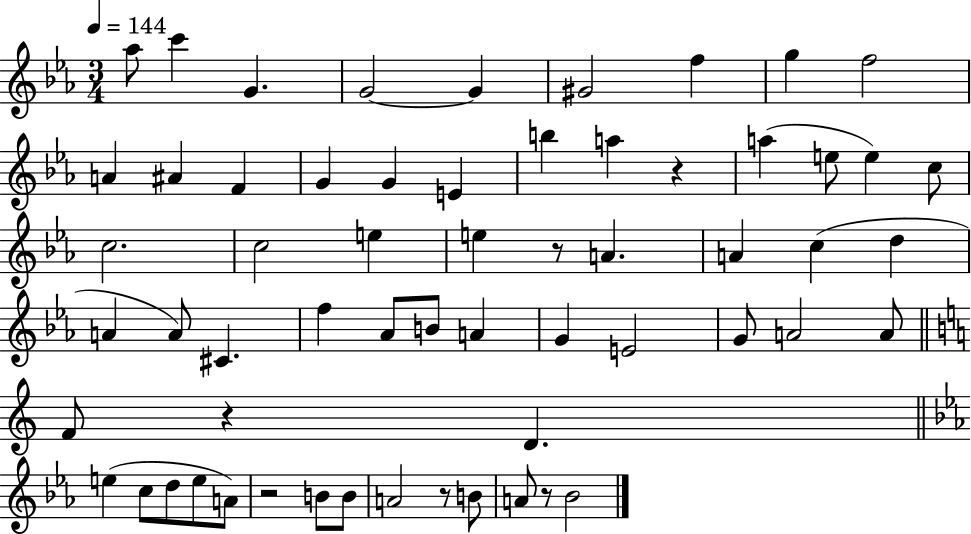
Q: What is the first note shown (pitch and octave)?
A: Ab5